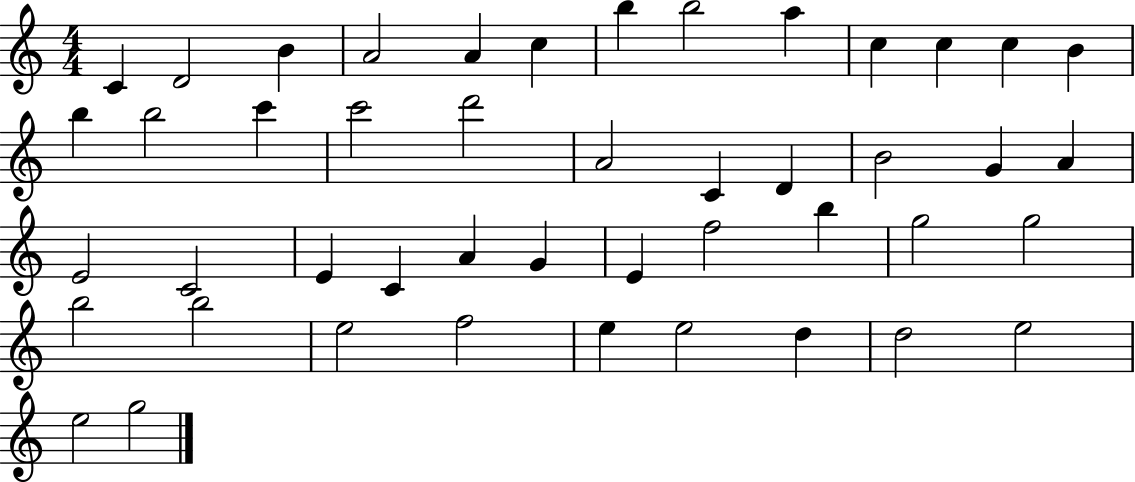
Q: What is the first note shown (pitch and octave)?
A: C4